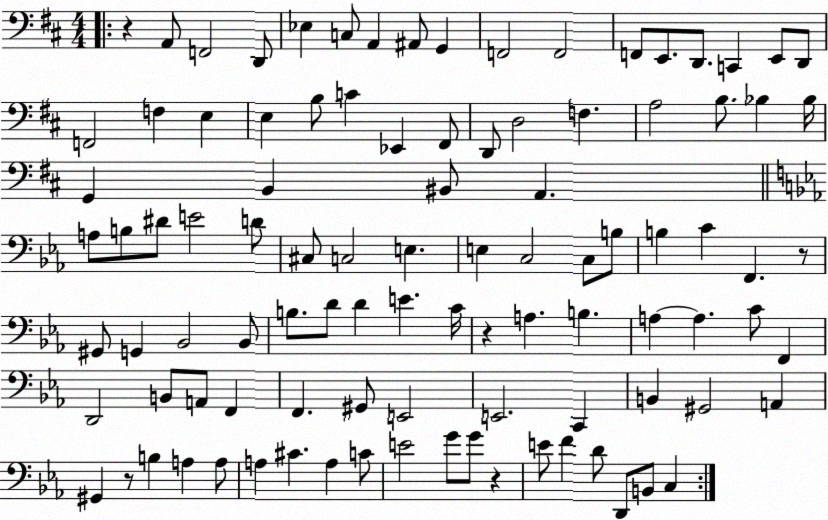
X:1
T:
M:4/4
L:1/8
K:D clef=bass
|: z2 A,, =F,,4 D,, | _E,2 =C, A,,2 ^A,, G,,2 | =F,,4 =F,,4 | =F,, E,,3/2 D,,3/2 =C,,2 E,, D,, |
=F,,4 =F,2 E,2 | E,2 B, =C2 _E,,2 F,, | D,, D,4 =F,3 | A,4 B,3/2 _B,2 _B,/2 |
G,,2 B,,2 ^B,, A,,3 ||
K:Cm clef=bass
=A, =B, ^D =E4 =D | ^C, =C,4 =E,3 | =E,2 C,4 C, =B, | =B,2 C2 F,,3 z |
^G,, =G,,2 B,,4 B,, | =B,3/2 D D2 =E3 C/2 | z2 =A,3 =B,3 | =A,2- =A,3 C F,,2 |
D,,4 =B,, =A,, F,,2 | F,,3 ^G,, =E,,4 | =E,,6 C,,2 | =B,,2 ^G,,4 =A,,2 |
^G,,2 z =B,2 =A,2 =A, | =A,2 ^C3 =A,2 =C | =E4 G G z2 | =E F2 D D,, =B,, C,2 :|